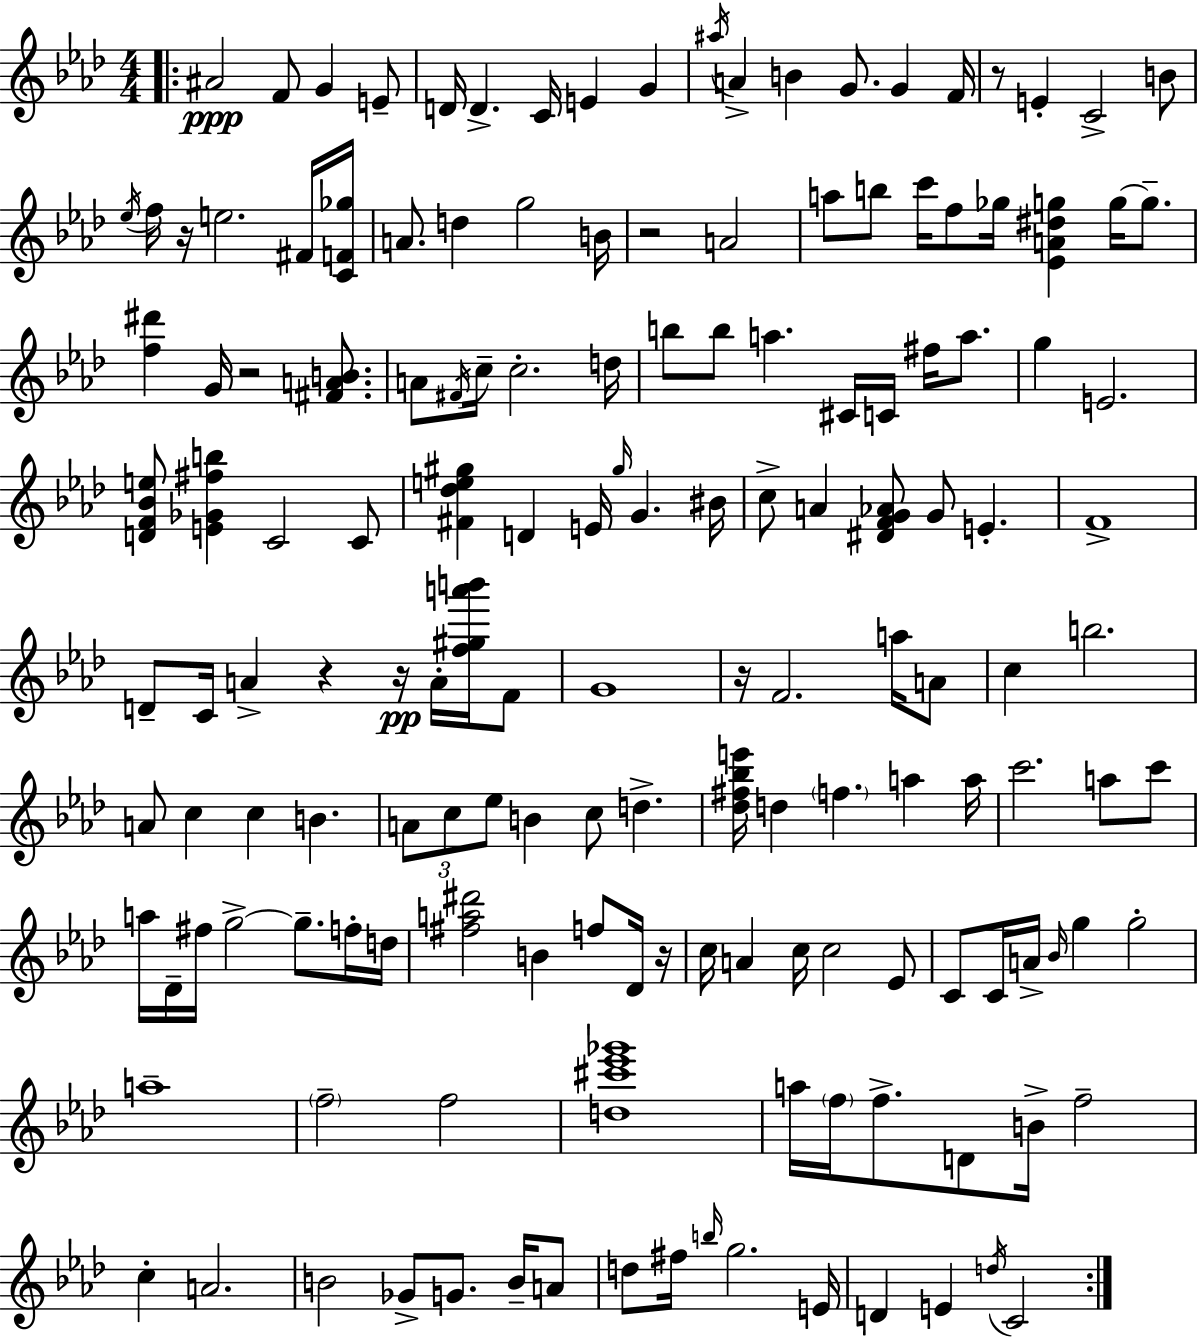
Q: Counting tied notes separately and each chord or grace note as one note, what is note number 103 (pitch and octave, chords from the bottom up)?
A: G5